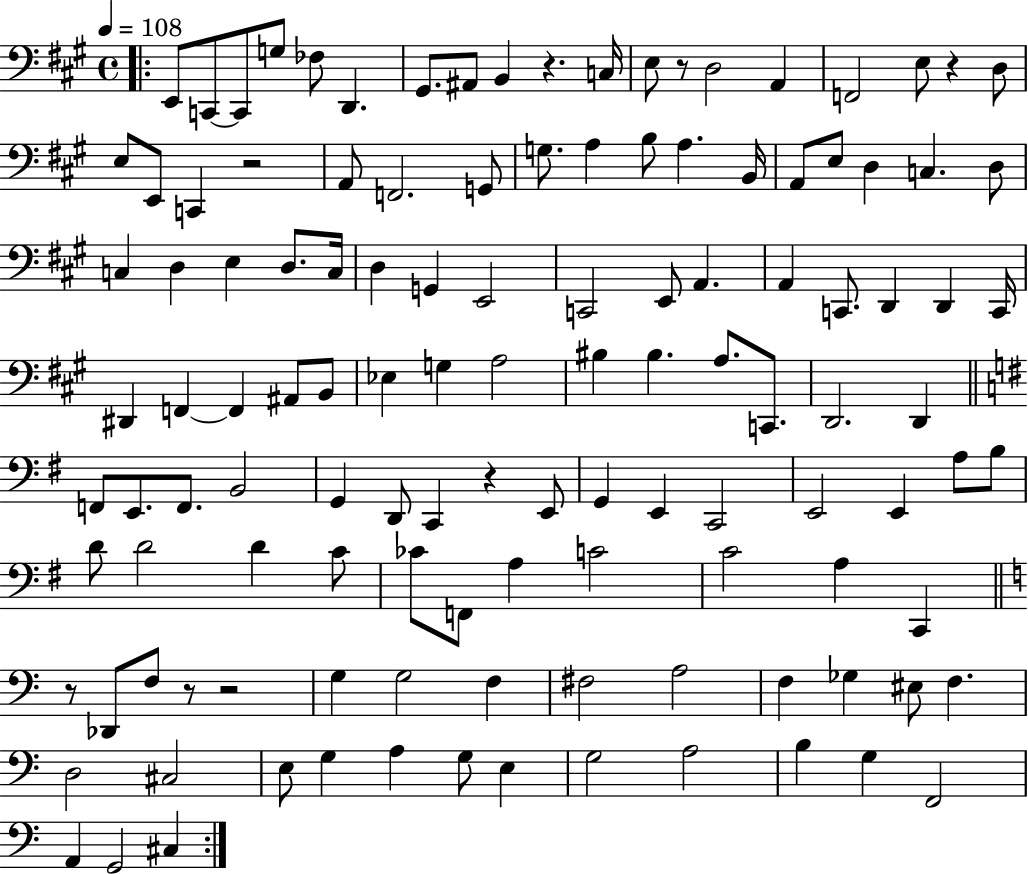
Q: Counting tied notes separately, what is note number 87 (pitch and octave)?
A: A3